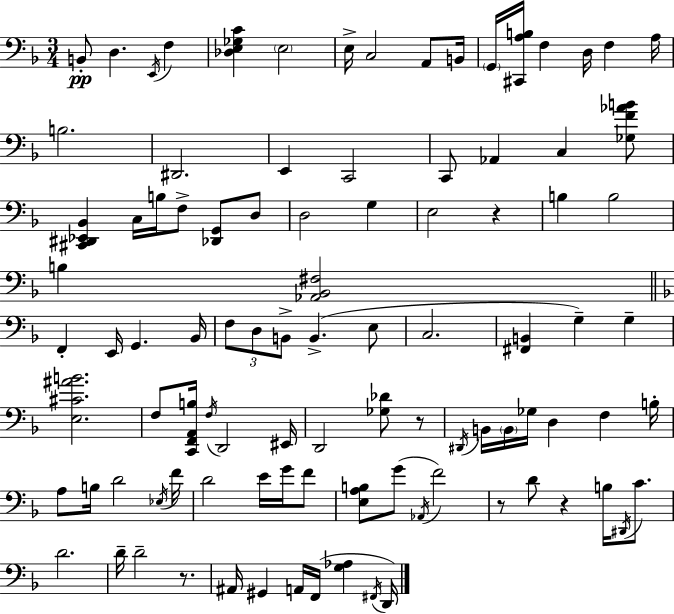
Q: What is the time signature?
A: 3/4